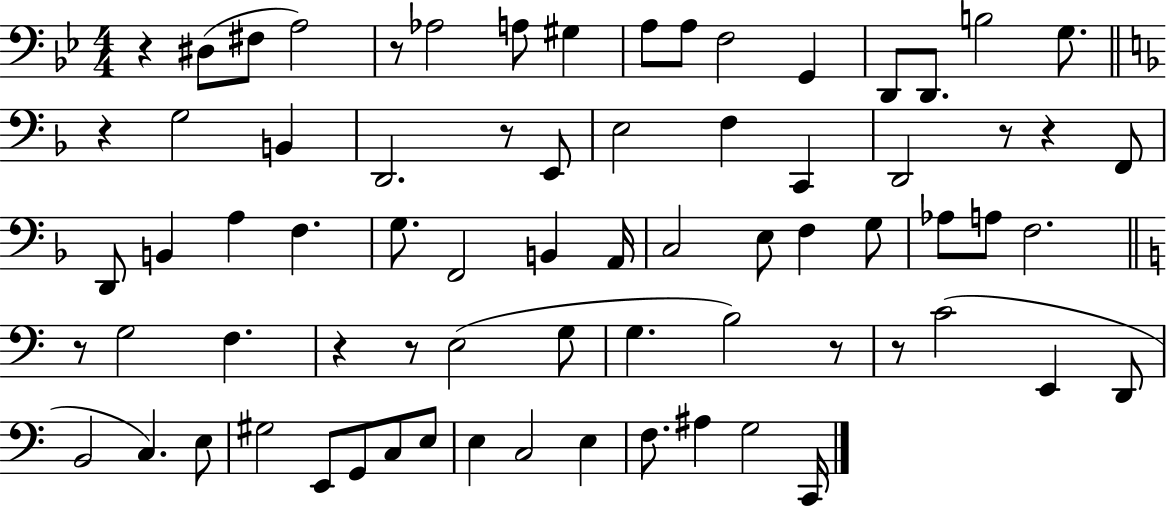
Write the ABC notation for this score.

X:1
T:
M:4/4
L:1/8
K:Bb clef=bass
z2 (^D, ^F, A,4) | z _A,4 =A, ^G,2 | A, A, F,4 G,,2 | D,, D,,3/2 =B,4 G,3/2 ||
K:F clef=bass
z2 G,4 =B,,2 | D,,6 z E,, | E,4 F,2 C,,2 | D,,4 z z2 F,, |
D,, =B,,2 A,2 F,3 | G,3/2 F,,4 =B,,2 A,,/2 | C,4 E, F,2 G, | _A, =A, F,6 ||
K:Am clef=bass
z G,4 F,3 | z2 z (E,4 G, | G,3 B,4) z | z (C4 E,,2 D,, |
B,,4 C,3) E, | ^G,4 E,, =G,, C, E, | E,2 C,4 E,2 | F,3/2 ^A,2 G,4 C,,/2 |]